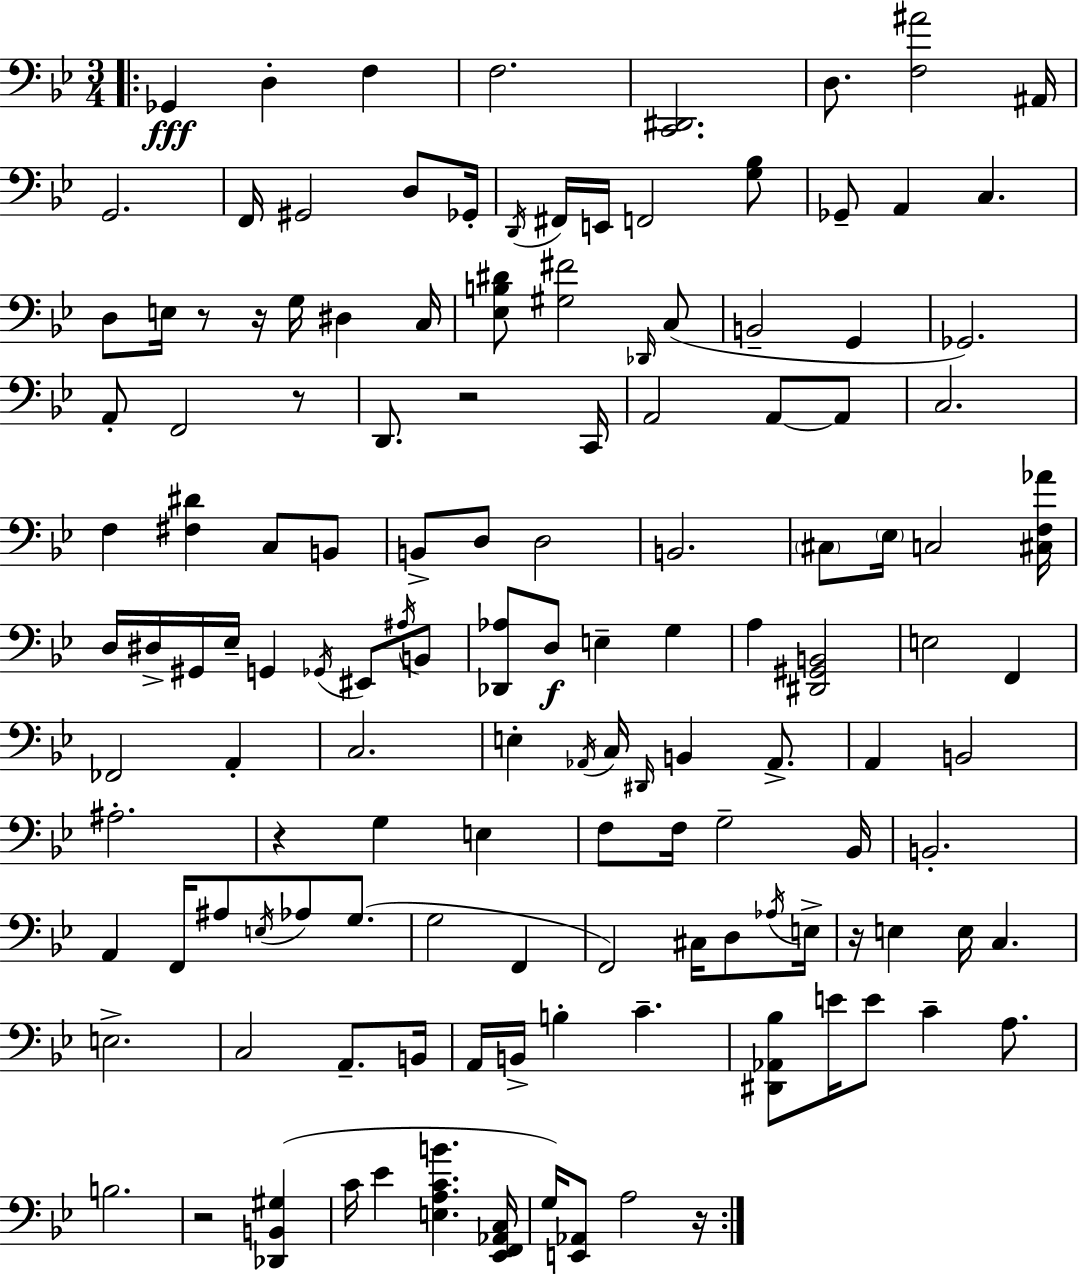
{
  \clef bass
  \numericTimeSignature
  \time 3/4
  \key g \minor
  \repeat volta 2 { \bar ".|:" ges,4\fff d4-. f4 | f2. | <c, dis,>2. | d8. <f ais'>2 ais,16 | \break g,2. | f,16 gis,2 d8 ges,16-. | \acciaccatura { d,16 } fis,16 e,16 f,2 <g bes>8 | ges,8-- a,4 c4. | \break d8 e16 r8 r16 g16 dis4 c16 | <ees b dis'>8 <gis fis'>2 \grace { des,16 }( c8 | b,2-- g,4 | ges,2.) | \break a,8-. f,2 r8 | d,8. r2 c,16 | a,2 a,8~ a,8 | c2. | \break f4 <fis dis'>4 c8 b,8 | b,8-> d8 d2 | b,2. | \parenthesize cis8 \parenthesize ees16 c2 <cis f aes'>16 | \break d16 dis16-> gis,16 ees16-- g,4 \acciaccatura { ges,16 } eis,8 \acciaccatura { ais16 } b,8 | <des, aes>8 d8\f e4-- g4 | a4 <dis, gis, b,>2 | e2 f,4 | \break fes,2 a,4-. | c2. | e4-. \acciaccatura { aes,16 } c16 \grace { dis,16 } b,4 aes,8.-> | a,4 b,2 | \break ais2.-. | r4 g4 e4 | f8 f16 g2-- bes,16 | b,2.-. | \break a,4 f,16 ais8 \acciaccatura { e16 } aes8 g8.( | g2 f,4 | f,2) cis16 d8 \acciaccatura { aes16 } e16-> | r16 e4 e16 c4. | \break e2.-> | c2 a,8.-- b,16 | a,16 b,16-> b4-. c'4.-- | <dis, aes, bes>8 e'16 e'8 c'4-- a8. | \break b2. | r2 <des, b, gis>4( | c'16 ees'4 <e a c' b'>4. <ees, f, aes, c>16 | g16) <e, aes,>8 a2 r16 | \break }
}